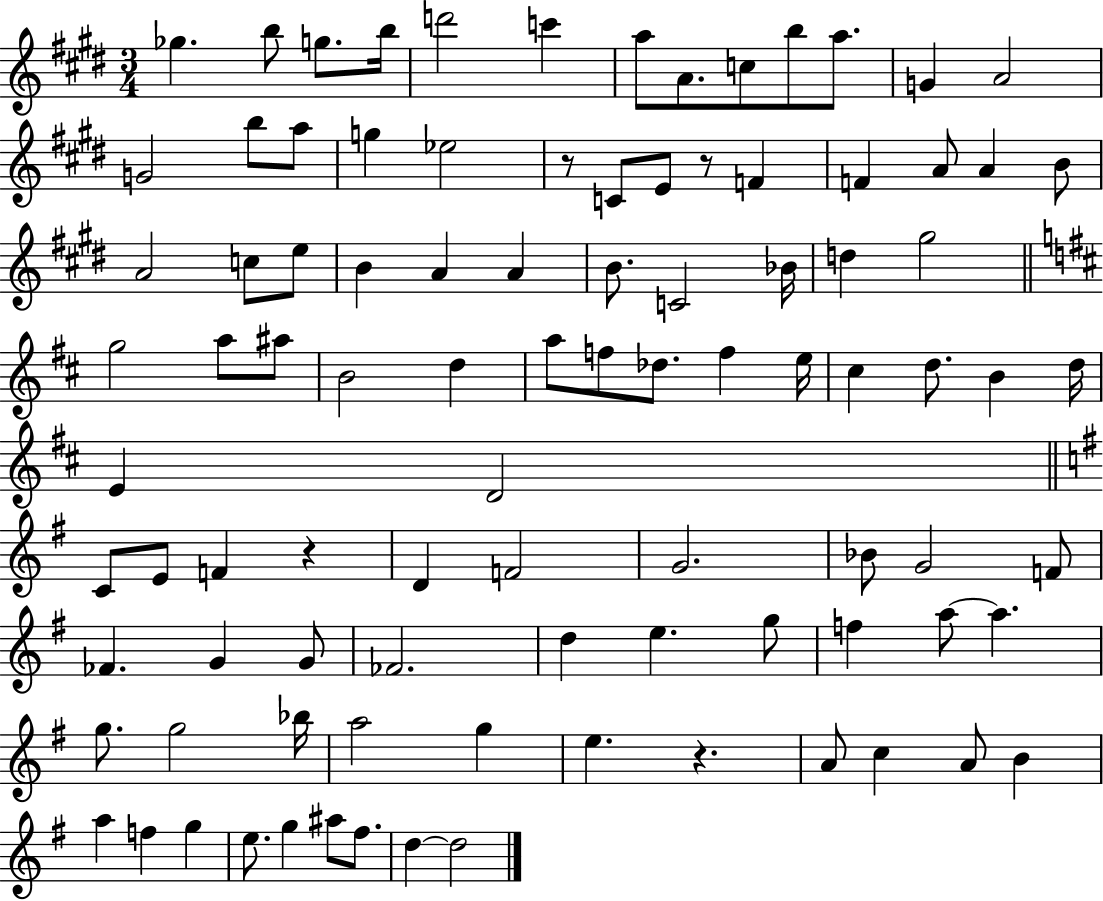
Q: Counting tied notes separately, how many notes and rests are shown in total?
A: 94